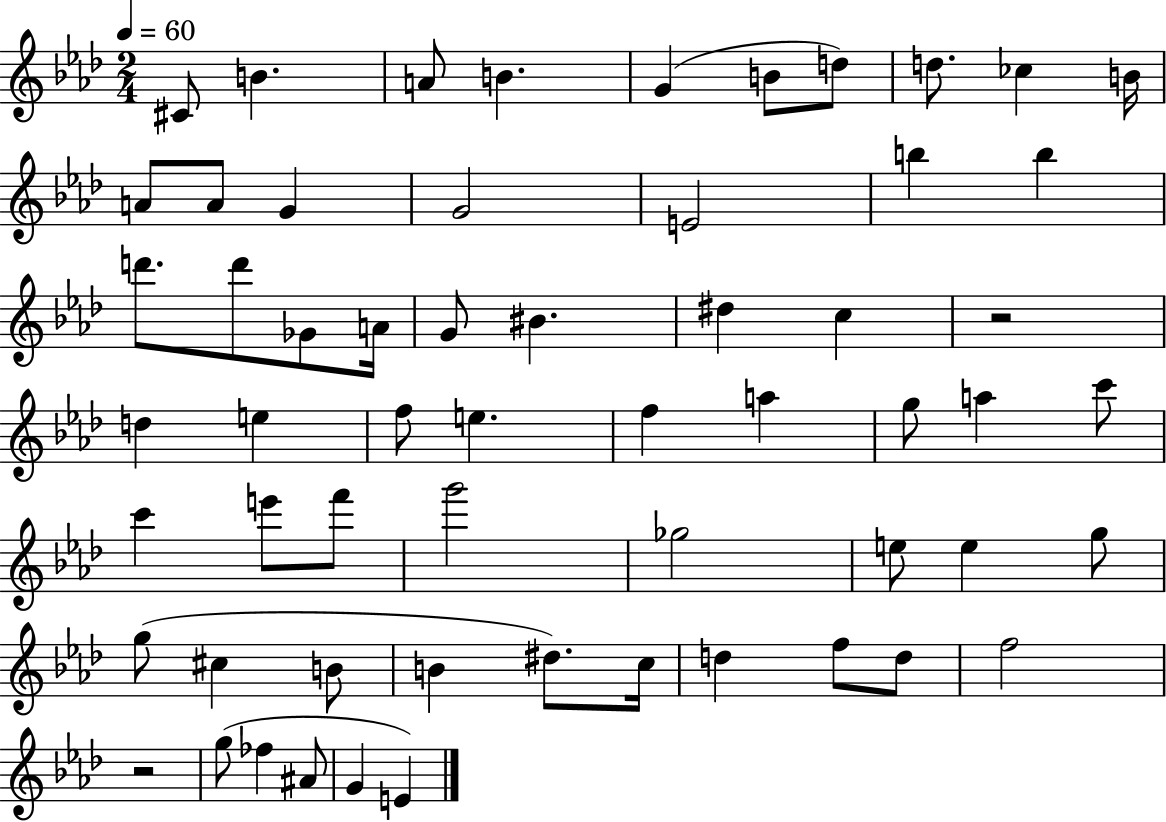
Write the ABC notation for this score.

X:1
T:
M:2/4
L:1/8
Q:1/4=60
K:Ab
^C =B3 | =A =B3 | (G2 =B =d) | =d3/2 _c2 =B/2 |
=A =A G2 | G4 | =E4 | =b2 =b2 |
=d'3/2 =d' _G =A/2 | G ^B3 | ^d2 c2 | z4 |
=d2 =e2 | f =e3 | f2 =a2 | g =a2 c' |
c'2 =e' f' | g'4 | _g4 | =e =e2 g |
(g ^c2 =B | =B2 ^d3/2) c/2 | =d2 f =d | f4 |
z4 | (g _f2 ^A | G2 =E2) |]